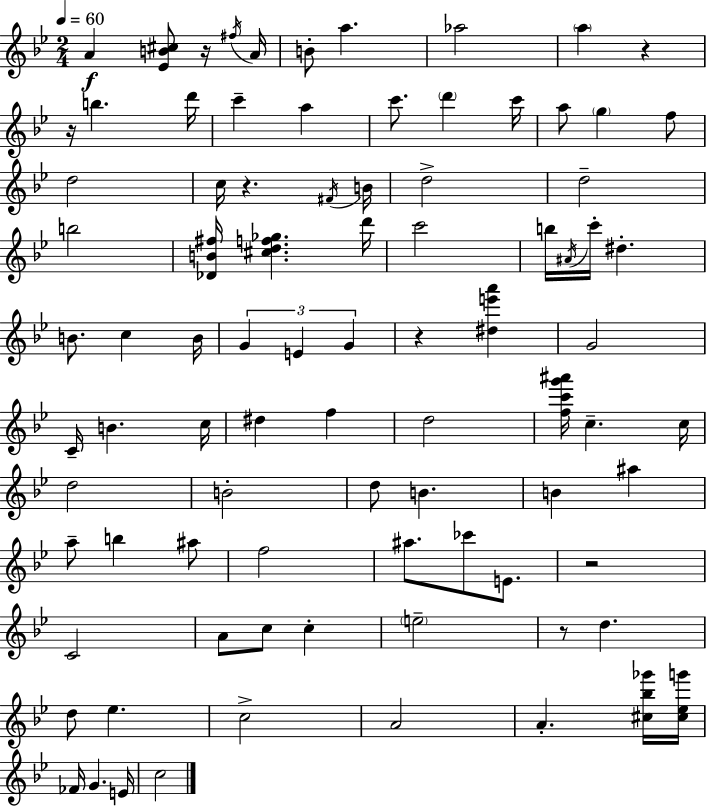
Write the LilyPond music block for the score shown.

{
  \clef treble
  \numericTimeSignature
  \time 2/4
  \key g \minor
  \tempo 4 = 60
  a'4\f <ees' b' cis''>8 r16 \acciaccatura { fis''16 } a'16 | b'8-. a''4. | aes''2 | \parenthesize a''4 r4 | \break r16 b''4. d'''16 | c'''4-- a''4 | c'''8. \parenthesize d'''4 c'''16 | a''8 \parenthesize g''4 f''8 | \break d''2 | c''16 r4. \acciaccatura { fis'16 } b'16 | d''2-> | d''2-- | \break b''2 | <des' b' fis''>16 <cis'' d'' f'' ges''>4. d'''16 | c'''2 | b''16 \acciaccatura { ais'16 } c'''16-. dis''4.-. | \break b'8. c''4 b'16 | \tuplet 3/2 { g'4 e'4 g'4 } | r4 <dis'' e''' a'''>4 | g'2 | \break c'16-- b'4. c''16 | dis''4 f''4 | d''2 | <f'' c''' g''' ais'''>16 c''4.-- c''16 | \break d''2 | b'2-. | d''8 b'4. | b'4 ais''4 | \break a''8-- b''4 ais''8 | f''2 | ais''8. ces'''8 e'8. | r2 | \break c'2 | a'8 c''8 c''4-. | \parenthesize e''2-- | r8 d''4. | \break d''8 ees''4. | c''2-> | a'2 | a'4.-. <cis'' bes'' ges'''>16 <cis'' ees'' g'''>16 | \break fes'16 g'4. e'16 | c''2 | \bar "|."
}